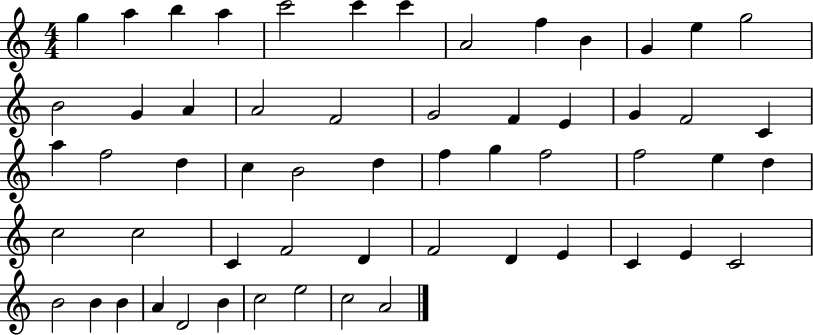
{
  \clef treble
  \numericTimeSignature
  \time 4/4
  \key c \major
  g''4 a''4 b''4 a''4 | c'''2 c'''4 c'''4 | a'2 f''4 b'4 | g'4 e''4 g''2 | \break b'2 g'4 a'4 | a'2 f'2 | g'2 f'4 e'4 | g'4 f'2 c'4 | \break a''4 f''2 d''4 | c''4 b'2 d''4 | f''4 g''4 f''2 | f''2 e''4 d''4 | \break c''2 c''2 | c'4 f'2 d'4 | f'2 d'4 e'4 | c'4 e'4 c'2 | \break b'2 b'4 b'4 | a'4 d'2 b'4 | c''2 e''2 | c''2 a'2 | \break \bar "|."
}